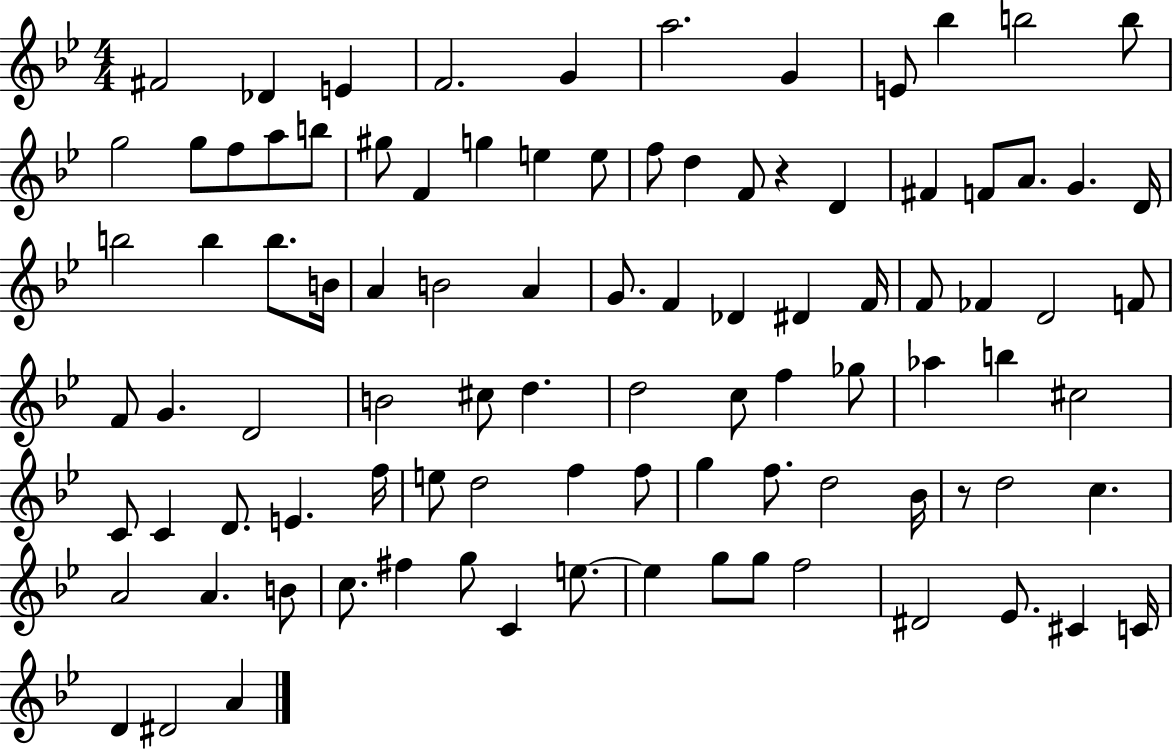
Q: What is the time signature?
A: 4/4